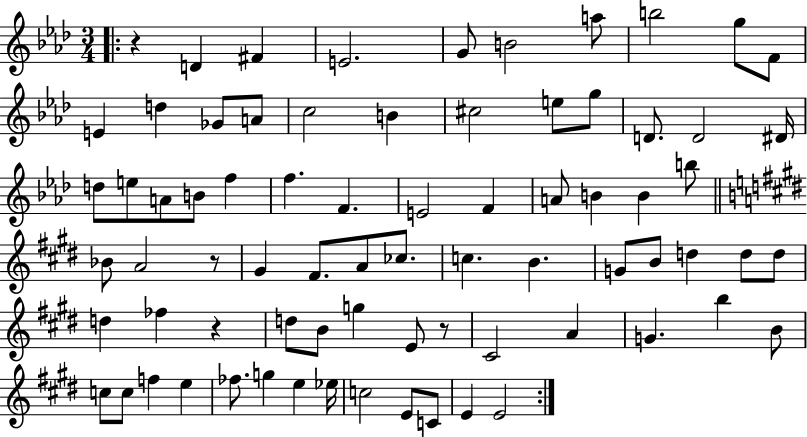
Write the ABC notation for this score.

X:1
T:
M:3/4
L:1/8
K:Ab
|: z2 =D2 ^F2 | =E6 | G =B4 =a | =b4 g F |
=E2 =d2 _G =A | c4 =B2 | ^c4 =e g | =D3/2 =D4 ^D/2 |
=d =e =A =B f2 | f3 F3 | =E4 F2 | =A =B2 =B2 =b ||
K:E
_B A4 z | G2 F3/2 A _c3/2 | =c3 B3 | =G B =d2 =d =d |
=d2 _f2 z2 | =d B =g2 E z | C4 A2 | =G3 b2 B |
=c =c =f2 e2 | _f3/2 =g2 e2 _e/2 | =c4 E =C | E2 E4 :|